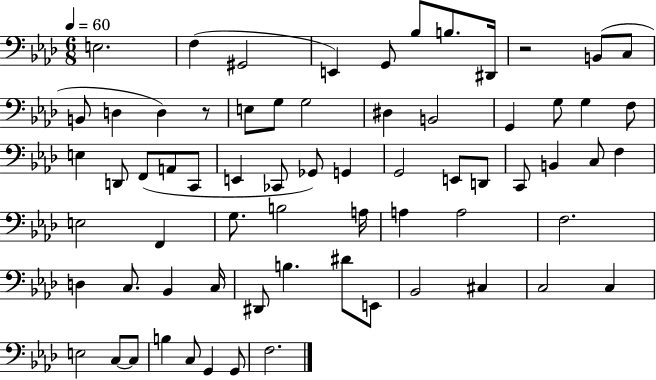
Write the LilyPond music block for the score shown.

{
  \clef bass
  \numericTimeSignature
  \time 6/8
  \key aes \major
  \tempo 4 = 60
  e2. | f4( gis,2 | e,4) g,8 bes8 b8. dis,16 | r2 b,8( c8 | \break b,8 d4 d4) r8 | e8 g8 g2 | dis4 b,2 | g,4 g8 g4 f8 | \break e4 d,8 f,8( a,8 c,8 | e,4 ces,8 ges,8) g,4 | g,2 e,8 d,8 | c,8 b,4 c8 f4 | \break e2 f,4 | g8. b2 a16 | a4 a2 | f2. | \break d4 c8. bes,4 c16 | dis,8 b4. dis'8 e,8 | bes,2 cis4 | c2 c4 | \break e2 c8~ c8 | b4 c8 g,4 g,8 | f2. | \bar "|."
}